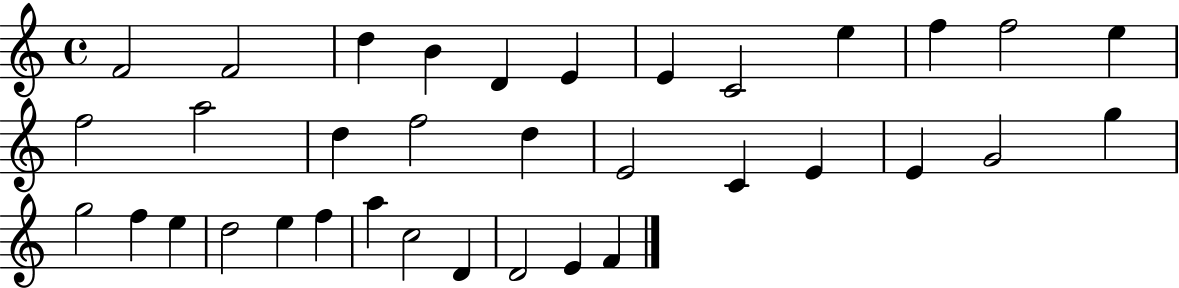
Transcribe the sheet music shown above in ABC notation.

X:1
T:
M:C
L:1/8
K:C
F4 F4 | d2 B2 D2 E2 | E2 C4 e2 | f2 f4 e2 |
f4 a4 | d2 f4 d2 | E4 C2 E2 | E2 G4 g2 |
g4 f2 e2 | d4 e2 f2 | a2 c4 D2 | D4 E2 F2 |]